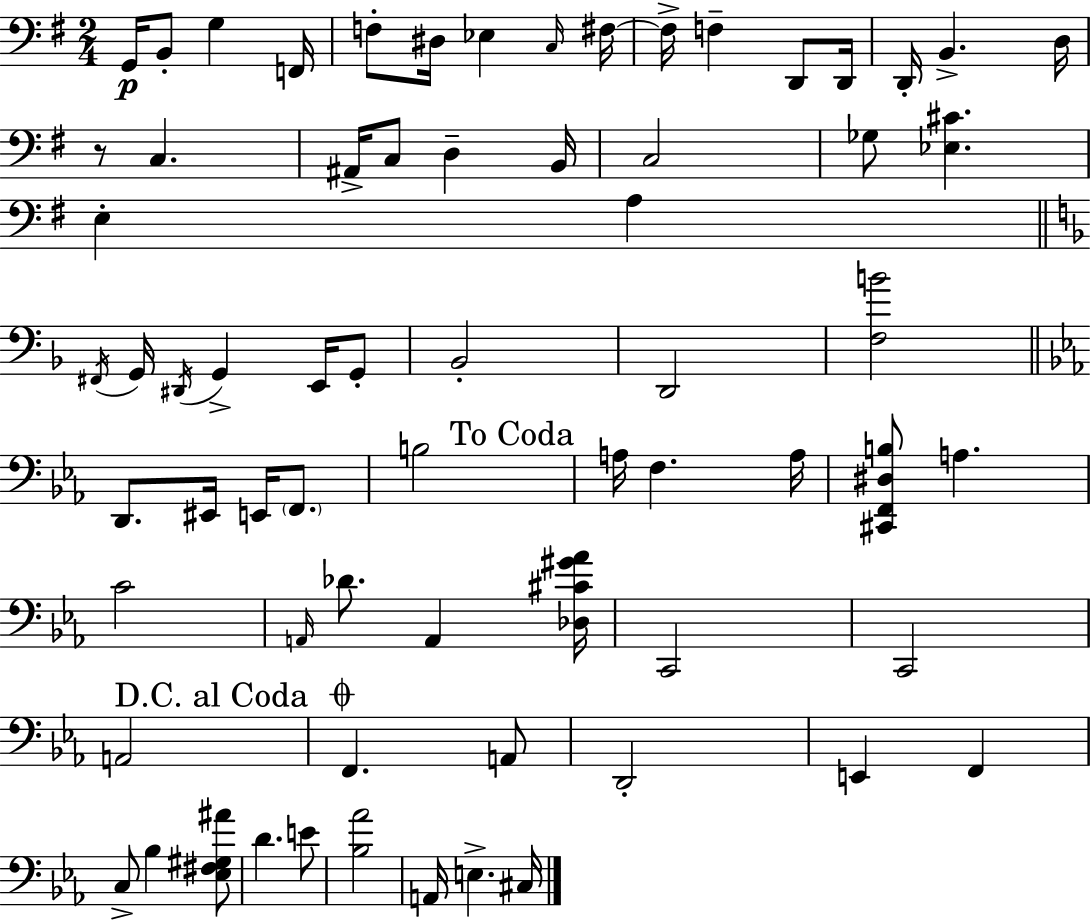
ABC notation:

X:1
T:
M:2/4
L:1/8
K:G clef=bass
!p!G,,/2 .B,, G,2 =F,,/2 | .=F, ^D,/2 _E,2 {C,/2} ^F,/2- | !accent!F,/2 !tenuto!=F,2 D,, D,,/2 | .D,,/2 !accent!B,,3 D,/2 |
z C,3 | !accent!^A,,/2 C, !tenuto!D,2 B,,/2 | C,4 | _G, [_E,^C]3 |
.E,2 A,2 ||
K:F clef=bass
{/^F,,/2} G,,/2 {/^D,,/2} !accent!G,,2 E,,/2 .G,, | .B,,4 | D,,4 | [F,=B]4 ||
K:Eb clef=bass
D,,3/2 ^E,,/2 =E,,/2 F,,3/2 | =B,4 "^To Coda"| =A,/2 F,3 =A,/2 | [^C,,F,,^D,=B,] =A,3 |
C4 | {=A,,/2} _D3/2 =A,,2 [_D,^C^G_A]/2 | C,,4 | C,,4 |
=A,,4 "^D.C. al Coda"| !coda!F,,3 =A,, | .D,,4 | =E,,2 F,,2 |
!accent!C, B,2 [E,^F,^G,^A] | D3 =E | [B,A]4 | =A,,/2 !accent!=E,3 ^C,/2 |]